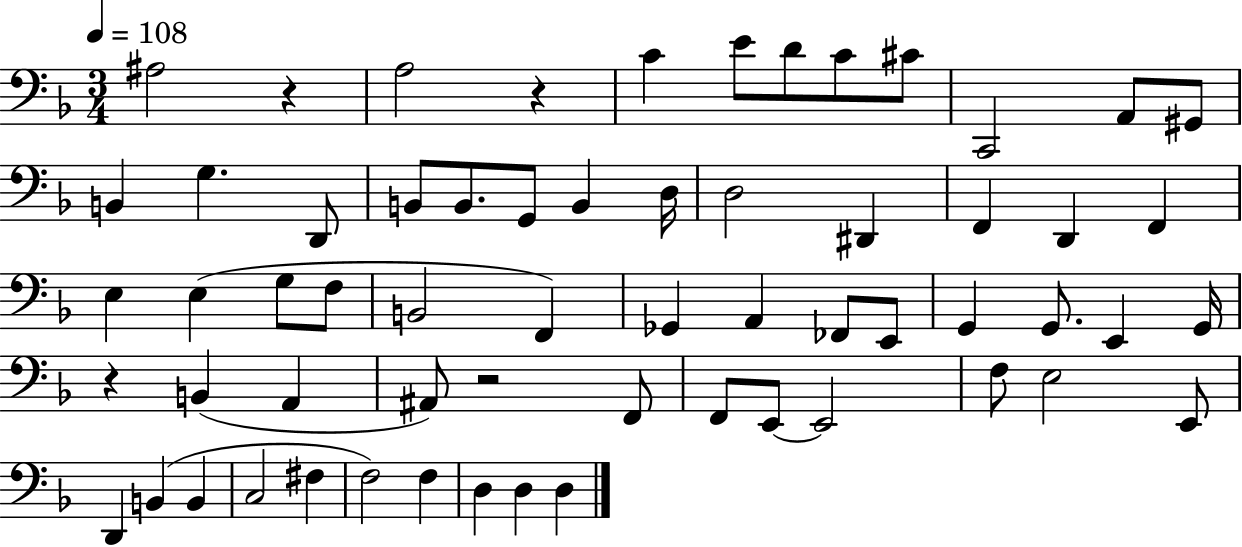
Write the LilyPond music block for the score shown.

{
  \clef bass
  \numericTimeSignature
  \time 3/4
  \key f \major
  \tempo 4 = 108
  ais2 r4 | a2 r4 | c'4 e'8 d'8 c'8 cis'8 | c,2 a,8 gis,8 | \break b,4 g4. d,8 | b,8 b,8. g,8 b,4 d16 | d2 dis,4 | f,4 d,4 f,4 | \break e4 e4( g8 f8 | b,2 f,4) | ges,4 a,4 fes,8 e,8 | g,4 g,8. e,4 g,16 | \break r4 b,4( a,4 | ais,8) r2 f,8 | f,8 e,8~ e,2 | f8 e2 e,8 | \break d,4 b,4( b,4 | c2 fis4 | f2) f4 | d4 d4 d4 | \break \bar "|."
}